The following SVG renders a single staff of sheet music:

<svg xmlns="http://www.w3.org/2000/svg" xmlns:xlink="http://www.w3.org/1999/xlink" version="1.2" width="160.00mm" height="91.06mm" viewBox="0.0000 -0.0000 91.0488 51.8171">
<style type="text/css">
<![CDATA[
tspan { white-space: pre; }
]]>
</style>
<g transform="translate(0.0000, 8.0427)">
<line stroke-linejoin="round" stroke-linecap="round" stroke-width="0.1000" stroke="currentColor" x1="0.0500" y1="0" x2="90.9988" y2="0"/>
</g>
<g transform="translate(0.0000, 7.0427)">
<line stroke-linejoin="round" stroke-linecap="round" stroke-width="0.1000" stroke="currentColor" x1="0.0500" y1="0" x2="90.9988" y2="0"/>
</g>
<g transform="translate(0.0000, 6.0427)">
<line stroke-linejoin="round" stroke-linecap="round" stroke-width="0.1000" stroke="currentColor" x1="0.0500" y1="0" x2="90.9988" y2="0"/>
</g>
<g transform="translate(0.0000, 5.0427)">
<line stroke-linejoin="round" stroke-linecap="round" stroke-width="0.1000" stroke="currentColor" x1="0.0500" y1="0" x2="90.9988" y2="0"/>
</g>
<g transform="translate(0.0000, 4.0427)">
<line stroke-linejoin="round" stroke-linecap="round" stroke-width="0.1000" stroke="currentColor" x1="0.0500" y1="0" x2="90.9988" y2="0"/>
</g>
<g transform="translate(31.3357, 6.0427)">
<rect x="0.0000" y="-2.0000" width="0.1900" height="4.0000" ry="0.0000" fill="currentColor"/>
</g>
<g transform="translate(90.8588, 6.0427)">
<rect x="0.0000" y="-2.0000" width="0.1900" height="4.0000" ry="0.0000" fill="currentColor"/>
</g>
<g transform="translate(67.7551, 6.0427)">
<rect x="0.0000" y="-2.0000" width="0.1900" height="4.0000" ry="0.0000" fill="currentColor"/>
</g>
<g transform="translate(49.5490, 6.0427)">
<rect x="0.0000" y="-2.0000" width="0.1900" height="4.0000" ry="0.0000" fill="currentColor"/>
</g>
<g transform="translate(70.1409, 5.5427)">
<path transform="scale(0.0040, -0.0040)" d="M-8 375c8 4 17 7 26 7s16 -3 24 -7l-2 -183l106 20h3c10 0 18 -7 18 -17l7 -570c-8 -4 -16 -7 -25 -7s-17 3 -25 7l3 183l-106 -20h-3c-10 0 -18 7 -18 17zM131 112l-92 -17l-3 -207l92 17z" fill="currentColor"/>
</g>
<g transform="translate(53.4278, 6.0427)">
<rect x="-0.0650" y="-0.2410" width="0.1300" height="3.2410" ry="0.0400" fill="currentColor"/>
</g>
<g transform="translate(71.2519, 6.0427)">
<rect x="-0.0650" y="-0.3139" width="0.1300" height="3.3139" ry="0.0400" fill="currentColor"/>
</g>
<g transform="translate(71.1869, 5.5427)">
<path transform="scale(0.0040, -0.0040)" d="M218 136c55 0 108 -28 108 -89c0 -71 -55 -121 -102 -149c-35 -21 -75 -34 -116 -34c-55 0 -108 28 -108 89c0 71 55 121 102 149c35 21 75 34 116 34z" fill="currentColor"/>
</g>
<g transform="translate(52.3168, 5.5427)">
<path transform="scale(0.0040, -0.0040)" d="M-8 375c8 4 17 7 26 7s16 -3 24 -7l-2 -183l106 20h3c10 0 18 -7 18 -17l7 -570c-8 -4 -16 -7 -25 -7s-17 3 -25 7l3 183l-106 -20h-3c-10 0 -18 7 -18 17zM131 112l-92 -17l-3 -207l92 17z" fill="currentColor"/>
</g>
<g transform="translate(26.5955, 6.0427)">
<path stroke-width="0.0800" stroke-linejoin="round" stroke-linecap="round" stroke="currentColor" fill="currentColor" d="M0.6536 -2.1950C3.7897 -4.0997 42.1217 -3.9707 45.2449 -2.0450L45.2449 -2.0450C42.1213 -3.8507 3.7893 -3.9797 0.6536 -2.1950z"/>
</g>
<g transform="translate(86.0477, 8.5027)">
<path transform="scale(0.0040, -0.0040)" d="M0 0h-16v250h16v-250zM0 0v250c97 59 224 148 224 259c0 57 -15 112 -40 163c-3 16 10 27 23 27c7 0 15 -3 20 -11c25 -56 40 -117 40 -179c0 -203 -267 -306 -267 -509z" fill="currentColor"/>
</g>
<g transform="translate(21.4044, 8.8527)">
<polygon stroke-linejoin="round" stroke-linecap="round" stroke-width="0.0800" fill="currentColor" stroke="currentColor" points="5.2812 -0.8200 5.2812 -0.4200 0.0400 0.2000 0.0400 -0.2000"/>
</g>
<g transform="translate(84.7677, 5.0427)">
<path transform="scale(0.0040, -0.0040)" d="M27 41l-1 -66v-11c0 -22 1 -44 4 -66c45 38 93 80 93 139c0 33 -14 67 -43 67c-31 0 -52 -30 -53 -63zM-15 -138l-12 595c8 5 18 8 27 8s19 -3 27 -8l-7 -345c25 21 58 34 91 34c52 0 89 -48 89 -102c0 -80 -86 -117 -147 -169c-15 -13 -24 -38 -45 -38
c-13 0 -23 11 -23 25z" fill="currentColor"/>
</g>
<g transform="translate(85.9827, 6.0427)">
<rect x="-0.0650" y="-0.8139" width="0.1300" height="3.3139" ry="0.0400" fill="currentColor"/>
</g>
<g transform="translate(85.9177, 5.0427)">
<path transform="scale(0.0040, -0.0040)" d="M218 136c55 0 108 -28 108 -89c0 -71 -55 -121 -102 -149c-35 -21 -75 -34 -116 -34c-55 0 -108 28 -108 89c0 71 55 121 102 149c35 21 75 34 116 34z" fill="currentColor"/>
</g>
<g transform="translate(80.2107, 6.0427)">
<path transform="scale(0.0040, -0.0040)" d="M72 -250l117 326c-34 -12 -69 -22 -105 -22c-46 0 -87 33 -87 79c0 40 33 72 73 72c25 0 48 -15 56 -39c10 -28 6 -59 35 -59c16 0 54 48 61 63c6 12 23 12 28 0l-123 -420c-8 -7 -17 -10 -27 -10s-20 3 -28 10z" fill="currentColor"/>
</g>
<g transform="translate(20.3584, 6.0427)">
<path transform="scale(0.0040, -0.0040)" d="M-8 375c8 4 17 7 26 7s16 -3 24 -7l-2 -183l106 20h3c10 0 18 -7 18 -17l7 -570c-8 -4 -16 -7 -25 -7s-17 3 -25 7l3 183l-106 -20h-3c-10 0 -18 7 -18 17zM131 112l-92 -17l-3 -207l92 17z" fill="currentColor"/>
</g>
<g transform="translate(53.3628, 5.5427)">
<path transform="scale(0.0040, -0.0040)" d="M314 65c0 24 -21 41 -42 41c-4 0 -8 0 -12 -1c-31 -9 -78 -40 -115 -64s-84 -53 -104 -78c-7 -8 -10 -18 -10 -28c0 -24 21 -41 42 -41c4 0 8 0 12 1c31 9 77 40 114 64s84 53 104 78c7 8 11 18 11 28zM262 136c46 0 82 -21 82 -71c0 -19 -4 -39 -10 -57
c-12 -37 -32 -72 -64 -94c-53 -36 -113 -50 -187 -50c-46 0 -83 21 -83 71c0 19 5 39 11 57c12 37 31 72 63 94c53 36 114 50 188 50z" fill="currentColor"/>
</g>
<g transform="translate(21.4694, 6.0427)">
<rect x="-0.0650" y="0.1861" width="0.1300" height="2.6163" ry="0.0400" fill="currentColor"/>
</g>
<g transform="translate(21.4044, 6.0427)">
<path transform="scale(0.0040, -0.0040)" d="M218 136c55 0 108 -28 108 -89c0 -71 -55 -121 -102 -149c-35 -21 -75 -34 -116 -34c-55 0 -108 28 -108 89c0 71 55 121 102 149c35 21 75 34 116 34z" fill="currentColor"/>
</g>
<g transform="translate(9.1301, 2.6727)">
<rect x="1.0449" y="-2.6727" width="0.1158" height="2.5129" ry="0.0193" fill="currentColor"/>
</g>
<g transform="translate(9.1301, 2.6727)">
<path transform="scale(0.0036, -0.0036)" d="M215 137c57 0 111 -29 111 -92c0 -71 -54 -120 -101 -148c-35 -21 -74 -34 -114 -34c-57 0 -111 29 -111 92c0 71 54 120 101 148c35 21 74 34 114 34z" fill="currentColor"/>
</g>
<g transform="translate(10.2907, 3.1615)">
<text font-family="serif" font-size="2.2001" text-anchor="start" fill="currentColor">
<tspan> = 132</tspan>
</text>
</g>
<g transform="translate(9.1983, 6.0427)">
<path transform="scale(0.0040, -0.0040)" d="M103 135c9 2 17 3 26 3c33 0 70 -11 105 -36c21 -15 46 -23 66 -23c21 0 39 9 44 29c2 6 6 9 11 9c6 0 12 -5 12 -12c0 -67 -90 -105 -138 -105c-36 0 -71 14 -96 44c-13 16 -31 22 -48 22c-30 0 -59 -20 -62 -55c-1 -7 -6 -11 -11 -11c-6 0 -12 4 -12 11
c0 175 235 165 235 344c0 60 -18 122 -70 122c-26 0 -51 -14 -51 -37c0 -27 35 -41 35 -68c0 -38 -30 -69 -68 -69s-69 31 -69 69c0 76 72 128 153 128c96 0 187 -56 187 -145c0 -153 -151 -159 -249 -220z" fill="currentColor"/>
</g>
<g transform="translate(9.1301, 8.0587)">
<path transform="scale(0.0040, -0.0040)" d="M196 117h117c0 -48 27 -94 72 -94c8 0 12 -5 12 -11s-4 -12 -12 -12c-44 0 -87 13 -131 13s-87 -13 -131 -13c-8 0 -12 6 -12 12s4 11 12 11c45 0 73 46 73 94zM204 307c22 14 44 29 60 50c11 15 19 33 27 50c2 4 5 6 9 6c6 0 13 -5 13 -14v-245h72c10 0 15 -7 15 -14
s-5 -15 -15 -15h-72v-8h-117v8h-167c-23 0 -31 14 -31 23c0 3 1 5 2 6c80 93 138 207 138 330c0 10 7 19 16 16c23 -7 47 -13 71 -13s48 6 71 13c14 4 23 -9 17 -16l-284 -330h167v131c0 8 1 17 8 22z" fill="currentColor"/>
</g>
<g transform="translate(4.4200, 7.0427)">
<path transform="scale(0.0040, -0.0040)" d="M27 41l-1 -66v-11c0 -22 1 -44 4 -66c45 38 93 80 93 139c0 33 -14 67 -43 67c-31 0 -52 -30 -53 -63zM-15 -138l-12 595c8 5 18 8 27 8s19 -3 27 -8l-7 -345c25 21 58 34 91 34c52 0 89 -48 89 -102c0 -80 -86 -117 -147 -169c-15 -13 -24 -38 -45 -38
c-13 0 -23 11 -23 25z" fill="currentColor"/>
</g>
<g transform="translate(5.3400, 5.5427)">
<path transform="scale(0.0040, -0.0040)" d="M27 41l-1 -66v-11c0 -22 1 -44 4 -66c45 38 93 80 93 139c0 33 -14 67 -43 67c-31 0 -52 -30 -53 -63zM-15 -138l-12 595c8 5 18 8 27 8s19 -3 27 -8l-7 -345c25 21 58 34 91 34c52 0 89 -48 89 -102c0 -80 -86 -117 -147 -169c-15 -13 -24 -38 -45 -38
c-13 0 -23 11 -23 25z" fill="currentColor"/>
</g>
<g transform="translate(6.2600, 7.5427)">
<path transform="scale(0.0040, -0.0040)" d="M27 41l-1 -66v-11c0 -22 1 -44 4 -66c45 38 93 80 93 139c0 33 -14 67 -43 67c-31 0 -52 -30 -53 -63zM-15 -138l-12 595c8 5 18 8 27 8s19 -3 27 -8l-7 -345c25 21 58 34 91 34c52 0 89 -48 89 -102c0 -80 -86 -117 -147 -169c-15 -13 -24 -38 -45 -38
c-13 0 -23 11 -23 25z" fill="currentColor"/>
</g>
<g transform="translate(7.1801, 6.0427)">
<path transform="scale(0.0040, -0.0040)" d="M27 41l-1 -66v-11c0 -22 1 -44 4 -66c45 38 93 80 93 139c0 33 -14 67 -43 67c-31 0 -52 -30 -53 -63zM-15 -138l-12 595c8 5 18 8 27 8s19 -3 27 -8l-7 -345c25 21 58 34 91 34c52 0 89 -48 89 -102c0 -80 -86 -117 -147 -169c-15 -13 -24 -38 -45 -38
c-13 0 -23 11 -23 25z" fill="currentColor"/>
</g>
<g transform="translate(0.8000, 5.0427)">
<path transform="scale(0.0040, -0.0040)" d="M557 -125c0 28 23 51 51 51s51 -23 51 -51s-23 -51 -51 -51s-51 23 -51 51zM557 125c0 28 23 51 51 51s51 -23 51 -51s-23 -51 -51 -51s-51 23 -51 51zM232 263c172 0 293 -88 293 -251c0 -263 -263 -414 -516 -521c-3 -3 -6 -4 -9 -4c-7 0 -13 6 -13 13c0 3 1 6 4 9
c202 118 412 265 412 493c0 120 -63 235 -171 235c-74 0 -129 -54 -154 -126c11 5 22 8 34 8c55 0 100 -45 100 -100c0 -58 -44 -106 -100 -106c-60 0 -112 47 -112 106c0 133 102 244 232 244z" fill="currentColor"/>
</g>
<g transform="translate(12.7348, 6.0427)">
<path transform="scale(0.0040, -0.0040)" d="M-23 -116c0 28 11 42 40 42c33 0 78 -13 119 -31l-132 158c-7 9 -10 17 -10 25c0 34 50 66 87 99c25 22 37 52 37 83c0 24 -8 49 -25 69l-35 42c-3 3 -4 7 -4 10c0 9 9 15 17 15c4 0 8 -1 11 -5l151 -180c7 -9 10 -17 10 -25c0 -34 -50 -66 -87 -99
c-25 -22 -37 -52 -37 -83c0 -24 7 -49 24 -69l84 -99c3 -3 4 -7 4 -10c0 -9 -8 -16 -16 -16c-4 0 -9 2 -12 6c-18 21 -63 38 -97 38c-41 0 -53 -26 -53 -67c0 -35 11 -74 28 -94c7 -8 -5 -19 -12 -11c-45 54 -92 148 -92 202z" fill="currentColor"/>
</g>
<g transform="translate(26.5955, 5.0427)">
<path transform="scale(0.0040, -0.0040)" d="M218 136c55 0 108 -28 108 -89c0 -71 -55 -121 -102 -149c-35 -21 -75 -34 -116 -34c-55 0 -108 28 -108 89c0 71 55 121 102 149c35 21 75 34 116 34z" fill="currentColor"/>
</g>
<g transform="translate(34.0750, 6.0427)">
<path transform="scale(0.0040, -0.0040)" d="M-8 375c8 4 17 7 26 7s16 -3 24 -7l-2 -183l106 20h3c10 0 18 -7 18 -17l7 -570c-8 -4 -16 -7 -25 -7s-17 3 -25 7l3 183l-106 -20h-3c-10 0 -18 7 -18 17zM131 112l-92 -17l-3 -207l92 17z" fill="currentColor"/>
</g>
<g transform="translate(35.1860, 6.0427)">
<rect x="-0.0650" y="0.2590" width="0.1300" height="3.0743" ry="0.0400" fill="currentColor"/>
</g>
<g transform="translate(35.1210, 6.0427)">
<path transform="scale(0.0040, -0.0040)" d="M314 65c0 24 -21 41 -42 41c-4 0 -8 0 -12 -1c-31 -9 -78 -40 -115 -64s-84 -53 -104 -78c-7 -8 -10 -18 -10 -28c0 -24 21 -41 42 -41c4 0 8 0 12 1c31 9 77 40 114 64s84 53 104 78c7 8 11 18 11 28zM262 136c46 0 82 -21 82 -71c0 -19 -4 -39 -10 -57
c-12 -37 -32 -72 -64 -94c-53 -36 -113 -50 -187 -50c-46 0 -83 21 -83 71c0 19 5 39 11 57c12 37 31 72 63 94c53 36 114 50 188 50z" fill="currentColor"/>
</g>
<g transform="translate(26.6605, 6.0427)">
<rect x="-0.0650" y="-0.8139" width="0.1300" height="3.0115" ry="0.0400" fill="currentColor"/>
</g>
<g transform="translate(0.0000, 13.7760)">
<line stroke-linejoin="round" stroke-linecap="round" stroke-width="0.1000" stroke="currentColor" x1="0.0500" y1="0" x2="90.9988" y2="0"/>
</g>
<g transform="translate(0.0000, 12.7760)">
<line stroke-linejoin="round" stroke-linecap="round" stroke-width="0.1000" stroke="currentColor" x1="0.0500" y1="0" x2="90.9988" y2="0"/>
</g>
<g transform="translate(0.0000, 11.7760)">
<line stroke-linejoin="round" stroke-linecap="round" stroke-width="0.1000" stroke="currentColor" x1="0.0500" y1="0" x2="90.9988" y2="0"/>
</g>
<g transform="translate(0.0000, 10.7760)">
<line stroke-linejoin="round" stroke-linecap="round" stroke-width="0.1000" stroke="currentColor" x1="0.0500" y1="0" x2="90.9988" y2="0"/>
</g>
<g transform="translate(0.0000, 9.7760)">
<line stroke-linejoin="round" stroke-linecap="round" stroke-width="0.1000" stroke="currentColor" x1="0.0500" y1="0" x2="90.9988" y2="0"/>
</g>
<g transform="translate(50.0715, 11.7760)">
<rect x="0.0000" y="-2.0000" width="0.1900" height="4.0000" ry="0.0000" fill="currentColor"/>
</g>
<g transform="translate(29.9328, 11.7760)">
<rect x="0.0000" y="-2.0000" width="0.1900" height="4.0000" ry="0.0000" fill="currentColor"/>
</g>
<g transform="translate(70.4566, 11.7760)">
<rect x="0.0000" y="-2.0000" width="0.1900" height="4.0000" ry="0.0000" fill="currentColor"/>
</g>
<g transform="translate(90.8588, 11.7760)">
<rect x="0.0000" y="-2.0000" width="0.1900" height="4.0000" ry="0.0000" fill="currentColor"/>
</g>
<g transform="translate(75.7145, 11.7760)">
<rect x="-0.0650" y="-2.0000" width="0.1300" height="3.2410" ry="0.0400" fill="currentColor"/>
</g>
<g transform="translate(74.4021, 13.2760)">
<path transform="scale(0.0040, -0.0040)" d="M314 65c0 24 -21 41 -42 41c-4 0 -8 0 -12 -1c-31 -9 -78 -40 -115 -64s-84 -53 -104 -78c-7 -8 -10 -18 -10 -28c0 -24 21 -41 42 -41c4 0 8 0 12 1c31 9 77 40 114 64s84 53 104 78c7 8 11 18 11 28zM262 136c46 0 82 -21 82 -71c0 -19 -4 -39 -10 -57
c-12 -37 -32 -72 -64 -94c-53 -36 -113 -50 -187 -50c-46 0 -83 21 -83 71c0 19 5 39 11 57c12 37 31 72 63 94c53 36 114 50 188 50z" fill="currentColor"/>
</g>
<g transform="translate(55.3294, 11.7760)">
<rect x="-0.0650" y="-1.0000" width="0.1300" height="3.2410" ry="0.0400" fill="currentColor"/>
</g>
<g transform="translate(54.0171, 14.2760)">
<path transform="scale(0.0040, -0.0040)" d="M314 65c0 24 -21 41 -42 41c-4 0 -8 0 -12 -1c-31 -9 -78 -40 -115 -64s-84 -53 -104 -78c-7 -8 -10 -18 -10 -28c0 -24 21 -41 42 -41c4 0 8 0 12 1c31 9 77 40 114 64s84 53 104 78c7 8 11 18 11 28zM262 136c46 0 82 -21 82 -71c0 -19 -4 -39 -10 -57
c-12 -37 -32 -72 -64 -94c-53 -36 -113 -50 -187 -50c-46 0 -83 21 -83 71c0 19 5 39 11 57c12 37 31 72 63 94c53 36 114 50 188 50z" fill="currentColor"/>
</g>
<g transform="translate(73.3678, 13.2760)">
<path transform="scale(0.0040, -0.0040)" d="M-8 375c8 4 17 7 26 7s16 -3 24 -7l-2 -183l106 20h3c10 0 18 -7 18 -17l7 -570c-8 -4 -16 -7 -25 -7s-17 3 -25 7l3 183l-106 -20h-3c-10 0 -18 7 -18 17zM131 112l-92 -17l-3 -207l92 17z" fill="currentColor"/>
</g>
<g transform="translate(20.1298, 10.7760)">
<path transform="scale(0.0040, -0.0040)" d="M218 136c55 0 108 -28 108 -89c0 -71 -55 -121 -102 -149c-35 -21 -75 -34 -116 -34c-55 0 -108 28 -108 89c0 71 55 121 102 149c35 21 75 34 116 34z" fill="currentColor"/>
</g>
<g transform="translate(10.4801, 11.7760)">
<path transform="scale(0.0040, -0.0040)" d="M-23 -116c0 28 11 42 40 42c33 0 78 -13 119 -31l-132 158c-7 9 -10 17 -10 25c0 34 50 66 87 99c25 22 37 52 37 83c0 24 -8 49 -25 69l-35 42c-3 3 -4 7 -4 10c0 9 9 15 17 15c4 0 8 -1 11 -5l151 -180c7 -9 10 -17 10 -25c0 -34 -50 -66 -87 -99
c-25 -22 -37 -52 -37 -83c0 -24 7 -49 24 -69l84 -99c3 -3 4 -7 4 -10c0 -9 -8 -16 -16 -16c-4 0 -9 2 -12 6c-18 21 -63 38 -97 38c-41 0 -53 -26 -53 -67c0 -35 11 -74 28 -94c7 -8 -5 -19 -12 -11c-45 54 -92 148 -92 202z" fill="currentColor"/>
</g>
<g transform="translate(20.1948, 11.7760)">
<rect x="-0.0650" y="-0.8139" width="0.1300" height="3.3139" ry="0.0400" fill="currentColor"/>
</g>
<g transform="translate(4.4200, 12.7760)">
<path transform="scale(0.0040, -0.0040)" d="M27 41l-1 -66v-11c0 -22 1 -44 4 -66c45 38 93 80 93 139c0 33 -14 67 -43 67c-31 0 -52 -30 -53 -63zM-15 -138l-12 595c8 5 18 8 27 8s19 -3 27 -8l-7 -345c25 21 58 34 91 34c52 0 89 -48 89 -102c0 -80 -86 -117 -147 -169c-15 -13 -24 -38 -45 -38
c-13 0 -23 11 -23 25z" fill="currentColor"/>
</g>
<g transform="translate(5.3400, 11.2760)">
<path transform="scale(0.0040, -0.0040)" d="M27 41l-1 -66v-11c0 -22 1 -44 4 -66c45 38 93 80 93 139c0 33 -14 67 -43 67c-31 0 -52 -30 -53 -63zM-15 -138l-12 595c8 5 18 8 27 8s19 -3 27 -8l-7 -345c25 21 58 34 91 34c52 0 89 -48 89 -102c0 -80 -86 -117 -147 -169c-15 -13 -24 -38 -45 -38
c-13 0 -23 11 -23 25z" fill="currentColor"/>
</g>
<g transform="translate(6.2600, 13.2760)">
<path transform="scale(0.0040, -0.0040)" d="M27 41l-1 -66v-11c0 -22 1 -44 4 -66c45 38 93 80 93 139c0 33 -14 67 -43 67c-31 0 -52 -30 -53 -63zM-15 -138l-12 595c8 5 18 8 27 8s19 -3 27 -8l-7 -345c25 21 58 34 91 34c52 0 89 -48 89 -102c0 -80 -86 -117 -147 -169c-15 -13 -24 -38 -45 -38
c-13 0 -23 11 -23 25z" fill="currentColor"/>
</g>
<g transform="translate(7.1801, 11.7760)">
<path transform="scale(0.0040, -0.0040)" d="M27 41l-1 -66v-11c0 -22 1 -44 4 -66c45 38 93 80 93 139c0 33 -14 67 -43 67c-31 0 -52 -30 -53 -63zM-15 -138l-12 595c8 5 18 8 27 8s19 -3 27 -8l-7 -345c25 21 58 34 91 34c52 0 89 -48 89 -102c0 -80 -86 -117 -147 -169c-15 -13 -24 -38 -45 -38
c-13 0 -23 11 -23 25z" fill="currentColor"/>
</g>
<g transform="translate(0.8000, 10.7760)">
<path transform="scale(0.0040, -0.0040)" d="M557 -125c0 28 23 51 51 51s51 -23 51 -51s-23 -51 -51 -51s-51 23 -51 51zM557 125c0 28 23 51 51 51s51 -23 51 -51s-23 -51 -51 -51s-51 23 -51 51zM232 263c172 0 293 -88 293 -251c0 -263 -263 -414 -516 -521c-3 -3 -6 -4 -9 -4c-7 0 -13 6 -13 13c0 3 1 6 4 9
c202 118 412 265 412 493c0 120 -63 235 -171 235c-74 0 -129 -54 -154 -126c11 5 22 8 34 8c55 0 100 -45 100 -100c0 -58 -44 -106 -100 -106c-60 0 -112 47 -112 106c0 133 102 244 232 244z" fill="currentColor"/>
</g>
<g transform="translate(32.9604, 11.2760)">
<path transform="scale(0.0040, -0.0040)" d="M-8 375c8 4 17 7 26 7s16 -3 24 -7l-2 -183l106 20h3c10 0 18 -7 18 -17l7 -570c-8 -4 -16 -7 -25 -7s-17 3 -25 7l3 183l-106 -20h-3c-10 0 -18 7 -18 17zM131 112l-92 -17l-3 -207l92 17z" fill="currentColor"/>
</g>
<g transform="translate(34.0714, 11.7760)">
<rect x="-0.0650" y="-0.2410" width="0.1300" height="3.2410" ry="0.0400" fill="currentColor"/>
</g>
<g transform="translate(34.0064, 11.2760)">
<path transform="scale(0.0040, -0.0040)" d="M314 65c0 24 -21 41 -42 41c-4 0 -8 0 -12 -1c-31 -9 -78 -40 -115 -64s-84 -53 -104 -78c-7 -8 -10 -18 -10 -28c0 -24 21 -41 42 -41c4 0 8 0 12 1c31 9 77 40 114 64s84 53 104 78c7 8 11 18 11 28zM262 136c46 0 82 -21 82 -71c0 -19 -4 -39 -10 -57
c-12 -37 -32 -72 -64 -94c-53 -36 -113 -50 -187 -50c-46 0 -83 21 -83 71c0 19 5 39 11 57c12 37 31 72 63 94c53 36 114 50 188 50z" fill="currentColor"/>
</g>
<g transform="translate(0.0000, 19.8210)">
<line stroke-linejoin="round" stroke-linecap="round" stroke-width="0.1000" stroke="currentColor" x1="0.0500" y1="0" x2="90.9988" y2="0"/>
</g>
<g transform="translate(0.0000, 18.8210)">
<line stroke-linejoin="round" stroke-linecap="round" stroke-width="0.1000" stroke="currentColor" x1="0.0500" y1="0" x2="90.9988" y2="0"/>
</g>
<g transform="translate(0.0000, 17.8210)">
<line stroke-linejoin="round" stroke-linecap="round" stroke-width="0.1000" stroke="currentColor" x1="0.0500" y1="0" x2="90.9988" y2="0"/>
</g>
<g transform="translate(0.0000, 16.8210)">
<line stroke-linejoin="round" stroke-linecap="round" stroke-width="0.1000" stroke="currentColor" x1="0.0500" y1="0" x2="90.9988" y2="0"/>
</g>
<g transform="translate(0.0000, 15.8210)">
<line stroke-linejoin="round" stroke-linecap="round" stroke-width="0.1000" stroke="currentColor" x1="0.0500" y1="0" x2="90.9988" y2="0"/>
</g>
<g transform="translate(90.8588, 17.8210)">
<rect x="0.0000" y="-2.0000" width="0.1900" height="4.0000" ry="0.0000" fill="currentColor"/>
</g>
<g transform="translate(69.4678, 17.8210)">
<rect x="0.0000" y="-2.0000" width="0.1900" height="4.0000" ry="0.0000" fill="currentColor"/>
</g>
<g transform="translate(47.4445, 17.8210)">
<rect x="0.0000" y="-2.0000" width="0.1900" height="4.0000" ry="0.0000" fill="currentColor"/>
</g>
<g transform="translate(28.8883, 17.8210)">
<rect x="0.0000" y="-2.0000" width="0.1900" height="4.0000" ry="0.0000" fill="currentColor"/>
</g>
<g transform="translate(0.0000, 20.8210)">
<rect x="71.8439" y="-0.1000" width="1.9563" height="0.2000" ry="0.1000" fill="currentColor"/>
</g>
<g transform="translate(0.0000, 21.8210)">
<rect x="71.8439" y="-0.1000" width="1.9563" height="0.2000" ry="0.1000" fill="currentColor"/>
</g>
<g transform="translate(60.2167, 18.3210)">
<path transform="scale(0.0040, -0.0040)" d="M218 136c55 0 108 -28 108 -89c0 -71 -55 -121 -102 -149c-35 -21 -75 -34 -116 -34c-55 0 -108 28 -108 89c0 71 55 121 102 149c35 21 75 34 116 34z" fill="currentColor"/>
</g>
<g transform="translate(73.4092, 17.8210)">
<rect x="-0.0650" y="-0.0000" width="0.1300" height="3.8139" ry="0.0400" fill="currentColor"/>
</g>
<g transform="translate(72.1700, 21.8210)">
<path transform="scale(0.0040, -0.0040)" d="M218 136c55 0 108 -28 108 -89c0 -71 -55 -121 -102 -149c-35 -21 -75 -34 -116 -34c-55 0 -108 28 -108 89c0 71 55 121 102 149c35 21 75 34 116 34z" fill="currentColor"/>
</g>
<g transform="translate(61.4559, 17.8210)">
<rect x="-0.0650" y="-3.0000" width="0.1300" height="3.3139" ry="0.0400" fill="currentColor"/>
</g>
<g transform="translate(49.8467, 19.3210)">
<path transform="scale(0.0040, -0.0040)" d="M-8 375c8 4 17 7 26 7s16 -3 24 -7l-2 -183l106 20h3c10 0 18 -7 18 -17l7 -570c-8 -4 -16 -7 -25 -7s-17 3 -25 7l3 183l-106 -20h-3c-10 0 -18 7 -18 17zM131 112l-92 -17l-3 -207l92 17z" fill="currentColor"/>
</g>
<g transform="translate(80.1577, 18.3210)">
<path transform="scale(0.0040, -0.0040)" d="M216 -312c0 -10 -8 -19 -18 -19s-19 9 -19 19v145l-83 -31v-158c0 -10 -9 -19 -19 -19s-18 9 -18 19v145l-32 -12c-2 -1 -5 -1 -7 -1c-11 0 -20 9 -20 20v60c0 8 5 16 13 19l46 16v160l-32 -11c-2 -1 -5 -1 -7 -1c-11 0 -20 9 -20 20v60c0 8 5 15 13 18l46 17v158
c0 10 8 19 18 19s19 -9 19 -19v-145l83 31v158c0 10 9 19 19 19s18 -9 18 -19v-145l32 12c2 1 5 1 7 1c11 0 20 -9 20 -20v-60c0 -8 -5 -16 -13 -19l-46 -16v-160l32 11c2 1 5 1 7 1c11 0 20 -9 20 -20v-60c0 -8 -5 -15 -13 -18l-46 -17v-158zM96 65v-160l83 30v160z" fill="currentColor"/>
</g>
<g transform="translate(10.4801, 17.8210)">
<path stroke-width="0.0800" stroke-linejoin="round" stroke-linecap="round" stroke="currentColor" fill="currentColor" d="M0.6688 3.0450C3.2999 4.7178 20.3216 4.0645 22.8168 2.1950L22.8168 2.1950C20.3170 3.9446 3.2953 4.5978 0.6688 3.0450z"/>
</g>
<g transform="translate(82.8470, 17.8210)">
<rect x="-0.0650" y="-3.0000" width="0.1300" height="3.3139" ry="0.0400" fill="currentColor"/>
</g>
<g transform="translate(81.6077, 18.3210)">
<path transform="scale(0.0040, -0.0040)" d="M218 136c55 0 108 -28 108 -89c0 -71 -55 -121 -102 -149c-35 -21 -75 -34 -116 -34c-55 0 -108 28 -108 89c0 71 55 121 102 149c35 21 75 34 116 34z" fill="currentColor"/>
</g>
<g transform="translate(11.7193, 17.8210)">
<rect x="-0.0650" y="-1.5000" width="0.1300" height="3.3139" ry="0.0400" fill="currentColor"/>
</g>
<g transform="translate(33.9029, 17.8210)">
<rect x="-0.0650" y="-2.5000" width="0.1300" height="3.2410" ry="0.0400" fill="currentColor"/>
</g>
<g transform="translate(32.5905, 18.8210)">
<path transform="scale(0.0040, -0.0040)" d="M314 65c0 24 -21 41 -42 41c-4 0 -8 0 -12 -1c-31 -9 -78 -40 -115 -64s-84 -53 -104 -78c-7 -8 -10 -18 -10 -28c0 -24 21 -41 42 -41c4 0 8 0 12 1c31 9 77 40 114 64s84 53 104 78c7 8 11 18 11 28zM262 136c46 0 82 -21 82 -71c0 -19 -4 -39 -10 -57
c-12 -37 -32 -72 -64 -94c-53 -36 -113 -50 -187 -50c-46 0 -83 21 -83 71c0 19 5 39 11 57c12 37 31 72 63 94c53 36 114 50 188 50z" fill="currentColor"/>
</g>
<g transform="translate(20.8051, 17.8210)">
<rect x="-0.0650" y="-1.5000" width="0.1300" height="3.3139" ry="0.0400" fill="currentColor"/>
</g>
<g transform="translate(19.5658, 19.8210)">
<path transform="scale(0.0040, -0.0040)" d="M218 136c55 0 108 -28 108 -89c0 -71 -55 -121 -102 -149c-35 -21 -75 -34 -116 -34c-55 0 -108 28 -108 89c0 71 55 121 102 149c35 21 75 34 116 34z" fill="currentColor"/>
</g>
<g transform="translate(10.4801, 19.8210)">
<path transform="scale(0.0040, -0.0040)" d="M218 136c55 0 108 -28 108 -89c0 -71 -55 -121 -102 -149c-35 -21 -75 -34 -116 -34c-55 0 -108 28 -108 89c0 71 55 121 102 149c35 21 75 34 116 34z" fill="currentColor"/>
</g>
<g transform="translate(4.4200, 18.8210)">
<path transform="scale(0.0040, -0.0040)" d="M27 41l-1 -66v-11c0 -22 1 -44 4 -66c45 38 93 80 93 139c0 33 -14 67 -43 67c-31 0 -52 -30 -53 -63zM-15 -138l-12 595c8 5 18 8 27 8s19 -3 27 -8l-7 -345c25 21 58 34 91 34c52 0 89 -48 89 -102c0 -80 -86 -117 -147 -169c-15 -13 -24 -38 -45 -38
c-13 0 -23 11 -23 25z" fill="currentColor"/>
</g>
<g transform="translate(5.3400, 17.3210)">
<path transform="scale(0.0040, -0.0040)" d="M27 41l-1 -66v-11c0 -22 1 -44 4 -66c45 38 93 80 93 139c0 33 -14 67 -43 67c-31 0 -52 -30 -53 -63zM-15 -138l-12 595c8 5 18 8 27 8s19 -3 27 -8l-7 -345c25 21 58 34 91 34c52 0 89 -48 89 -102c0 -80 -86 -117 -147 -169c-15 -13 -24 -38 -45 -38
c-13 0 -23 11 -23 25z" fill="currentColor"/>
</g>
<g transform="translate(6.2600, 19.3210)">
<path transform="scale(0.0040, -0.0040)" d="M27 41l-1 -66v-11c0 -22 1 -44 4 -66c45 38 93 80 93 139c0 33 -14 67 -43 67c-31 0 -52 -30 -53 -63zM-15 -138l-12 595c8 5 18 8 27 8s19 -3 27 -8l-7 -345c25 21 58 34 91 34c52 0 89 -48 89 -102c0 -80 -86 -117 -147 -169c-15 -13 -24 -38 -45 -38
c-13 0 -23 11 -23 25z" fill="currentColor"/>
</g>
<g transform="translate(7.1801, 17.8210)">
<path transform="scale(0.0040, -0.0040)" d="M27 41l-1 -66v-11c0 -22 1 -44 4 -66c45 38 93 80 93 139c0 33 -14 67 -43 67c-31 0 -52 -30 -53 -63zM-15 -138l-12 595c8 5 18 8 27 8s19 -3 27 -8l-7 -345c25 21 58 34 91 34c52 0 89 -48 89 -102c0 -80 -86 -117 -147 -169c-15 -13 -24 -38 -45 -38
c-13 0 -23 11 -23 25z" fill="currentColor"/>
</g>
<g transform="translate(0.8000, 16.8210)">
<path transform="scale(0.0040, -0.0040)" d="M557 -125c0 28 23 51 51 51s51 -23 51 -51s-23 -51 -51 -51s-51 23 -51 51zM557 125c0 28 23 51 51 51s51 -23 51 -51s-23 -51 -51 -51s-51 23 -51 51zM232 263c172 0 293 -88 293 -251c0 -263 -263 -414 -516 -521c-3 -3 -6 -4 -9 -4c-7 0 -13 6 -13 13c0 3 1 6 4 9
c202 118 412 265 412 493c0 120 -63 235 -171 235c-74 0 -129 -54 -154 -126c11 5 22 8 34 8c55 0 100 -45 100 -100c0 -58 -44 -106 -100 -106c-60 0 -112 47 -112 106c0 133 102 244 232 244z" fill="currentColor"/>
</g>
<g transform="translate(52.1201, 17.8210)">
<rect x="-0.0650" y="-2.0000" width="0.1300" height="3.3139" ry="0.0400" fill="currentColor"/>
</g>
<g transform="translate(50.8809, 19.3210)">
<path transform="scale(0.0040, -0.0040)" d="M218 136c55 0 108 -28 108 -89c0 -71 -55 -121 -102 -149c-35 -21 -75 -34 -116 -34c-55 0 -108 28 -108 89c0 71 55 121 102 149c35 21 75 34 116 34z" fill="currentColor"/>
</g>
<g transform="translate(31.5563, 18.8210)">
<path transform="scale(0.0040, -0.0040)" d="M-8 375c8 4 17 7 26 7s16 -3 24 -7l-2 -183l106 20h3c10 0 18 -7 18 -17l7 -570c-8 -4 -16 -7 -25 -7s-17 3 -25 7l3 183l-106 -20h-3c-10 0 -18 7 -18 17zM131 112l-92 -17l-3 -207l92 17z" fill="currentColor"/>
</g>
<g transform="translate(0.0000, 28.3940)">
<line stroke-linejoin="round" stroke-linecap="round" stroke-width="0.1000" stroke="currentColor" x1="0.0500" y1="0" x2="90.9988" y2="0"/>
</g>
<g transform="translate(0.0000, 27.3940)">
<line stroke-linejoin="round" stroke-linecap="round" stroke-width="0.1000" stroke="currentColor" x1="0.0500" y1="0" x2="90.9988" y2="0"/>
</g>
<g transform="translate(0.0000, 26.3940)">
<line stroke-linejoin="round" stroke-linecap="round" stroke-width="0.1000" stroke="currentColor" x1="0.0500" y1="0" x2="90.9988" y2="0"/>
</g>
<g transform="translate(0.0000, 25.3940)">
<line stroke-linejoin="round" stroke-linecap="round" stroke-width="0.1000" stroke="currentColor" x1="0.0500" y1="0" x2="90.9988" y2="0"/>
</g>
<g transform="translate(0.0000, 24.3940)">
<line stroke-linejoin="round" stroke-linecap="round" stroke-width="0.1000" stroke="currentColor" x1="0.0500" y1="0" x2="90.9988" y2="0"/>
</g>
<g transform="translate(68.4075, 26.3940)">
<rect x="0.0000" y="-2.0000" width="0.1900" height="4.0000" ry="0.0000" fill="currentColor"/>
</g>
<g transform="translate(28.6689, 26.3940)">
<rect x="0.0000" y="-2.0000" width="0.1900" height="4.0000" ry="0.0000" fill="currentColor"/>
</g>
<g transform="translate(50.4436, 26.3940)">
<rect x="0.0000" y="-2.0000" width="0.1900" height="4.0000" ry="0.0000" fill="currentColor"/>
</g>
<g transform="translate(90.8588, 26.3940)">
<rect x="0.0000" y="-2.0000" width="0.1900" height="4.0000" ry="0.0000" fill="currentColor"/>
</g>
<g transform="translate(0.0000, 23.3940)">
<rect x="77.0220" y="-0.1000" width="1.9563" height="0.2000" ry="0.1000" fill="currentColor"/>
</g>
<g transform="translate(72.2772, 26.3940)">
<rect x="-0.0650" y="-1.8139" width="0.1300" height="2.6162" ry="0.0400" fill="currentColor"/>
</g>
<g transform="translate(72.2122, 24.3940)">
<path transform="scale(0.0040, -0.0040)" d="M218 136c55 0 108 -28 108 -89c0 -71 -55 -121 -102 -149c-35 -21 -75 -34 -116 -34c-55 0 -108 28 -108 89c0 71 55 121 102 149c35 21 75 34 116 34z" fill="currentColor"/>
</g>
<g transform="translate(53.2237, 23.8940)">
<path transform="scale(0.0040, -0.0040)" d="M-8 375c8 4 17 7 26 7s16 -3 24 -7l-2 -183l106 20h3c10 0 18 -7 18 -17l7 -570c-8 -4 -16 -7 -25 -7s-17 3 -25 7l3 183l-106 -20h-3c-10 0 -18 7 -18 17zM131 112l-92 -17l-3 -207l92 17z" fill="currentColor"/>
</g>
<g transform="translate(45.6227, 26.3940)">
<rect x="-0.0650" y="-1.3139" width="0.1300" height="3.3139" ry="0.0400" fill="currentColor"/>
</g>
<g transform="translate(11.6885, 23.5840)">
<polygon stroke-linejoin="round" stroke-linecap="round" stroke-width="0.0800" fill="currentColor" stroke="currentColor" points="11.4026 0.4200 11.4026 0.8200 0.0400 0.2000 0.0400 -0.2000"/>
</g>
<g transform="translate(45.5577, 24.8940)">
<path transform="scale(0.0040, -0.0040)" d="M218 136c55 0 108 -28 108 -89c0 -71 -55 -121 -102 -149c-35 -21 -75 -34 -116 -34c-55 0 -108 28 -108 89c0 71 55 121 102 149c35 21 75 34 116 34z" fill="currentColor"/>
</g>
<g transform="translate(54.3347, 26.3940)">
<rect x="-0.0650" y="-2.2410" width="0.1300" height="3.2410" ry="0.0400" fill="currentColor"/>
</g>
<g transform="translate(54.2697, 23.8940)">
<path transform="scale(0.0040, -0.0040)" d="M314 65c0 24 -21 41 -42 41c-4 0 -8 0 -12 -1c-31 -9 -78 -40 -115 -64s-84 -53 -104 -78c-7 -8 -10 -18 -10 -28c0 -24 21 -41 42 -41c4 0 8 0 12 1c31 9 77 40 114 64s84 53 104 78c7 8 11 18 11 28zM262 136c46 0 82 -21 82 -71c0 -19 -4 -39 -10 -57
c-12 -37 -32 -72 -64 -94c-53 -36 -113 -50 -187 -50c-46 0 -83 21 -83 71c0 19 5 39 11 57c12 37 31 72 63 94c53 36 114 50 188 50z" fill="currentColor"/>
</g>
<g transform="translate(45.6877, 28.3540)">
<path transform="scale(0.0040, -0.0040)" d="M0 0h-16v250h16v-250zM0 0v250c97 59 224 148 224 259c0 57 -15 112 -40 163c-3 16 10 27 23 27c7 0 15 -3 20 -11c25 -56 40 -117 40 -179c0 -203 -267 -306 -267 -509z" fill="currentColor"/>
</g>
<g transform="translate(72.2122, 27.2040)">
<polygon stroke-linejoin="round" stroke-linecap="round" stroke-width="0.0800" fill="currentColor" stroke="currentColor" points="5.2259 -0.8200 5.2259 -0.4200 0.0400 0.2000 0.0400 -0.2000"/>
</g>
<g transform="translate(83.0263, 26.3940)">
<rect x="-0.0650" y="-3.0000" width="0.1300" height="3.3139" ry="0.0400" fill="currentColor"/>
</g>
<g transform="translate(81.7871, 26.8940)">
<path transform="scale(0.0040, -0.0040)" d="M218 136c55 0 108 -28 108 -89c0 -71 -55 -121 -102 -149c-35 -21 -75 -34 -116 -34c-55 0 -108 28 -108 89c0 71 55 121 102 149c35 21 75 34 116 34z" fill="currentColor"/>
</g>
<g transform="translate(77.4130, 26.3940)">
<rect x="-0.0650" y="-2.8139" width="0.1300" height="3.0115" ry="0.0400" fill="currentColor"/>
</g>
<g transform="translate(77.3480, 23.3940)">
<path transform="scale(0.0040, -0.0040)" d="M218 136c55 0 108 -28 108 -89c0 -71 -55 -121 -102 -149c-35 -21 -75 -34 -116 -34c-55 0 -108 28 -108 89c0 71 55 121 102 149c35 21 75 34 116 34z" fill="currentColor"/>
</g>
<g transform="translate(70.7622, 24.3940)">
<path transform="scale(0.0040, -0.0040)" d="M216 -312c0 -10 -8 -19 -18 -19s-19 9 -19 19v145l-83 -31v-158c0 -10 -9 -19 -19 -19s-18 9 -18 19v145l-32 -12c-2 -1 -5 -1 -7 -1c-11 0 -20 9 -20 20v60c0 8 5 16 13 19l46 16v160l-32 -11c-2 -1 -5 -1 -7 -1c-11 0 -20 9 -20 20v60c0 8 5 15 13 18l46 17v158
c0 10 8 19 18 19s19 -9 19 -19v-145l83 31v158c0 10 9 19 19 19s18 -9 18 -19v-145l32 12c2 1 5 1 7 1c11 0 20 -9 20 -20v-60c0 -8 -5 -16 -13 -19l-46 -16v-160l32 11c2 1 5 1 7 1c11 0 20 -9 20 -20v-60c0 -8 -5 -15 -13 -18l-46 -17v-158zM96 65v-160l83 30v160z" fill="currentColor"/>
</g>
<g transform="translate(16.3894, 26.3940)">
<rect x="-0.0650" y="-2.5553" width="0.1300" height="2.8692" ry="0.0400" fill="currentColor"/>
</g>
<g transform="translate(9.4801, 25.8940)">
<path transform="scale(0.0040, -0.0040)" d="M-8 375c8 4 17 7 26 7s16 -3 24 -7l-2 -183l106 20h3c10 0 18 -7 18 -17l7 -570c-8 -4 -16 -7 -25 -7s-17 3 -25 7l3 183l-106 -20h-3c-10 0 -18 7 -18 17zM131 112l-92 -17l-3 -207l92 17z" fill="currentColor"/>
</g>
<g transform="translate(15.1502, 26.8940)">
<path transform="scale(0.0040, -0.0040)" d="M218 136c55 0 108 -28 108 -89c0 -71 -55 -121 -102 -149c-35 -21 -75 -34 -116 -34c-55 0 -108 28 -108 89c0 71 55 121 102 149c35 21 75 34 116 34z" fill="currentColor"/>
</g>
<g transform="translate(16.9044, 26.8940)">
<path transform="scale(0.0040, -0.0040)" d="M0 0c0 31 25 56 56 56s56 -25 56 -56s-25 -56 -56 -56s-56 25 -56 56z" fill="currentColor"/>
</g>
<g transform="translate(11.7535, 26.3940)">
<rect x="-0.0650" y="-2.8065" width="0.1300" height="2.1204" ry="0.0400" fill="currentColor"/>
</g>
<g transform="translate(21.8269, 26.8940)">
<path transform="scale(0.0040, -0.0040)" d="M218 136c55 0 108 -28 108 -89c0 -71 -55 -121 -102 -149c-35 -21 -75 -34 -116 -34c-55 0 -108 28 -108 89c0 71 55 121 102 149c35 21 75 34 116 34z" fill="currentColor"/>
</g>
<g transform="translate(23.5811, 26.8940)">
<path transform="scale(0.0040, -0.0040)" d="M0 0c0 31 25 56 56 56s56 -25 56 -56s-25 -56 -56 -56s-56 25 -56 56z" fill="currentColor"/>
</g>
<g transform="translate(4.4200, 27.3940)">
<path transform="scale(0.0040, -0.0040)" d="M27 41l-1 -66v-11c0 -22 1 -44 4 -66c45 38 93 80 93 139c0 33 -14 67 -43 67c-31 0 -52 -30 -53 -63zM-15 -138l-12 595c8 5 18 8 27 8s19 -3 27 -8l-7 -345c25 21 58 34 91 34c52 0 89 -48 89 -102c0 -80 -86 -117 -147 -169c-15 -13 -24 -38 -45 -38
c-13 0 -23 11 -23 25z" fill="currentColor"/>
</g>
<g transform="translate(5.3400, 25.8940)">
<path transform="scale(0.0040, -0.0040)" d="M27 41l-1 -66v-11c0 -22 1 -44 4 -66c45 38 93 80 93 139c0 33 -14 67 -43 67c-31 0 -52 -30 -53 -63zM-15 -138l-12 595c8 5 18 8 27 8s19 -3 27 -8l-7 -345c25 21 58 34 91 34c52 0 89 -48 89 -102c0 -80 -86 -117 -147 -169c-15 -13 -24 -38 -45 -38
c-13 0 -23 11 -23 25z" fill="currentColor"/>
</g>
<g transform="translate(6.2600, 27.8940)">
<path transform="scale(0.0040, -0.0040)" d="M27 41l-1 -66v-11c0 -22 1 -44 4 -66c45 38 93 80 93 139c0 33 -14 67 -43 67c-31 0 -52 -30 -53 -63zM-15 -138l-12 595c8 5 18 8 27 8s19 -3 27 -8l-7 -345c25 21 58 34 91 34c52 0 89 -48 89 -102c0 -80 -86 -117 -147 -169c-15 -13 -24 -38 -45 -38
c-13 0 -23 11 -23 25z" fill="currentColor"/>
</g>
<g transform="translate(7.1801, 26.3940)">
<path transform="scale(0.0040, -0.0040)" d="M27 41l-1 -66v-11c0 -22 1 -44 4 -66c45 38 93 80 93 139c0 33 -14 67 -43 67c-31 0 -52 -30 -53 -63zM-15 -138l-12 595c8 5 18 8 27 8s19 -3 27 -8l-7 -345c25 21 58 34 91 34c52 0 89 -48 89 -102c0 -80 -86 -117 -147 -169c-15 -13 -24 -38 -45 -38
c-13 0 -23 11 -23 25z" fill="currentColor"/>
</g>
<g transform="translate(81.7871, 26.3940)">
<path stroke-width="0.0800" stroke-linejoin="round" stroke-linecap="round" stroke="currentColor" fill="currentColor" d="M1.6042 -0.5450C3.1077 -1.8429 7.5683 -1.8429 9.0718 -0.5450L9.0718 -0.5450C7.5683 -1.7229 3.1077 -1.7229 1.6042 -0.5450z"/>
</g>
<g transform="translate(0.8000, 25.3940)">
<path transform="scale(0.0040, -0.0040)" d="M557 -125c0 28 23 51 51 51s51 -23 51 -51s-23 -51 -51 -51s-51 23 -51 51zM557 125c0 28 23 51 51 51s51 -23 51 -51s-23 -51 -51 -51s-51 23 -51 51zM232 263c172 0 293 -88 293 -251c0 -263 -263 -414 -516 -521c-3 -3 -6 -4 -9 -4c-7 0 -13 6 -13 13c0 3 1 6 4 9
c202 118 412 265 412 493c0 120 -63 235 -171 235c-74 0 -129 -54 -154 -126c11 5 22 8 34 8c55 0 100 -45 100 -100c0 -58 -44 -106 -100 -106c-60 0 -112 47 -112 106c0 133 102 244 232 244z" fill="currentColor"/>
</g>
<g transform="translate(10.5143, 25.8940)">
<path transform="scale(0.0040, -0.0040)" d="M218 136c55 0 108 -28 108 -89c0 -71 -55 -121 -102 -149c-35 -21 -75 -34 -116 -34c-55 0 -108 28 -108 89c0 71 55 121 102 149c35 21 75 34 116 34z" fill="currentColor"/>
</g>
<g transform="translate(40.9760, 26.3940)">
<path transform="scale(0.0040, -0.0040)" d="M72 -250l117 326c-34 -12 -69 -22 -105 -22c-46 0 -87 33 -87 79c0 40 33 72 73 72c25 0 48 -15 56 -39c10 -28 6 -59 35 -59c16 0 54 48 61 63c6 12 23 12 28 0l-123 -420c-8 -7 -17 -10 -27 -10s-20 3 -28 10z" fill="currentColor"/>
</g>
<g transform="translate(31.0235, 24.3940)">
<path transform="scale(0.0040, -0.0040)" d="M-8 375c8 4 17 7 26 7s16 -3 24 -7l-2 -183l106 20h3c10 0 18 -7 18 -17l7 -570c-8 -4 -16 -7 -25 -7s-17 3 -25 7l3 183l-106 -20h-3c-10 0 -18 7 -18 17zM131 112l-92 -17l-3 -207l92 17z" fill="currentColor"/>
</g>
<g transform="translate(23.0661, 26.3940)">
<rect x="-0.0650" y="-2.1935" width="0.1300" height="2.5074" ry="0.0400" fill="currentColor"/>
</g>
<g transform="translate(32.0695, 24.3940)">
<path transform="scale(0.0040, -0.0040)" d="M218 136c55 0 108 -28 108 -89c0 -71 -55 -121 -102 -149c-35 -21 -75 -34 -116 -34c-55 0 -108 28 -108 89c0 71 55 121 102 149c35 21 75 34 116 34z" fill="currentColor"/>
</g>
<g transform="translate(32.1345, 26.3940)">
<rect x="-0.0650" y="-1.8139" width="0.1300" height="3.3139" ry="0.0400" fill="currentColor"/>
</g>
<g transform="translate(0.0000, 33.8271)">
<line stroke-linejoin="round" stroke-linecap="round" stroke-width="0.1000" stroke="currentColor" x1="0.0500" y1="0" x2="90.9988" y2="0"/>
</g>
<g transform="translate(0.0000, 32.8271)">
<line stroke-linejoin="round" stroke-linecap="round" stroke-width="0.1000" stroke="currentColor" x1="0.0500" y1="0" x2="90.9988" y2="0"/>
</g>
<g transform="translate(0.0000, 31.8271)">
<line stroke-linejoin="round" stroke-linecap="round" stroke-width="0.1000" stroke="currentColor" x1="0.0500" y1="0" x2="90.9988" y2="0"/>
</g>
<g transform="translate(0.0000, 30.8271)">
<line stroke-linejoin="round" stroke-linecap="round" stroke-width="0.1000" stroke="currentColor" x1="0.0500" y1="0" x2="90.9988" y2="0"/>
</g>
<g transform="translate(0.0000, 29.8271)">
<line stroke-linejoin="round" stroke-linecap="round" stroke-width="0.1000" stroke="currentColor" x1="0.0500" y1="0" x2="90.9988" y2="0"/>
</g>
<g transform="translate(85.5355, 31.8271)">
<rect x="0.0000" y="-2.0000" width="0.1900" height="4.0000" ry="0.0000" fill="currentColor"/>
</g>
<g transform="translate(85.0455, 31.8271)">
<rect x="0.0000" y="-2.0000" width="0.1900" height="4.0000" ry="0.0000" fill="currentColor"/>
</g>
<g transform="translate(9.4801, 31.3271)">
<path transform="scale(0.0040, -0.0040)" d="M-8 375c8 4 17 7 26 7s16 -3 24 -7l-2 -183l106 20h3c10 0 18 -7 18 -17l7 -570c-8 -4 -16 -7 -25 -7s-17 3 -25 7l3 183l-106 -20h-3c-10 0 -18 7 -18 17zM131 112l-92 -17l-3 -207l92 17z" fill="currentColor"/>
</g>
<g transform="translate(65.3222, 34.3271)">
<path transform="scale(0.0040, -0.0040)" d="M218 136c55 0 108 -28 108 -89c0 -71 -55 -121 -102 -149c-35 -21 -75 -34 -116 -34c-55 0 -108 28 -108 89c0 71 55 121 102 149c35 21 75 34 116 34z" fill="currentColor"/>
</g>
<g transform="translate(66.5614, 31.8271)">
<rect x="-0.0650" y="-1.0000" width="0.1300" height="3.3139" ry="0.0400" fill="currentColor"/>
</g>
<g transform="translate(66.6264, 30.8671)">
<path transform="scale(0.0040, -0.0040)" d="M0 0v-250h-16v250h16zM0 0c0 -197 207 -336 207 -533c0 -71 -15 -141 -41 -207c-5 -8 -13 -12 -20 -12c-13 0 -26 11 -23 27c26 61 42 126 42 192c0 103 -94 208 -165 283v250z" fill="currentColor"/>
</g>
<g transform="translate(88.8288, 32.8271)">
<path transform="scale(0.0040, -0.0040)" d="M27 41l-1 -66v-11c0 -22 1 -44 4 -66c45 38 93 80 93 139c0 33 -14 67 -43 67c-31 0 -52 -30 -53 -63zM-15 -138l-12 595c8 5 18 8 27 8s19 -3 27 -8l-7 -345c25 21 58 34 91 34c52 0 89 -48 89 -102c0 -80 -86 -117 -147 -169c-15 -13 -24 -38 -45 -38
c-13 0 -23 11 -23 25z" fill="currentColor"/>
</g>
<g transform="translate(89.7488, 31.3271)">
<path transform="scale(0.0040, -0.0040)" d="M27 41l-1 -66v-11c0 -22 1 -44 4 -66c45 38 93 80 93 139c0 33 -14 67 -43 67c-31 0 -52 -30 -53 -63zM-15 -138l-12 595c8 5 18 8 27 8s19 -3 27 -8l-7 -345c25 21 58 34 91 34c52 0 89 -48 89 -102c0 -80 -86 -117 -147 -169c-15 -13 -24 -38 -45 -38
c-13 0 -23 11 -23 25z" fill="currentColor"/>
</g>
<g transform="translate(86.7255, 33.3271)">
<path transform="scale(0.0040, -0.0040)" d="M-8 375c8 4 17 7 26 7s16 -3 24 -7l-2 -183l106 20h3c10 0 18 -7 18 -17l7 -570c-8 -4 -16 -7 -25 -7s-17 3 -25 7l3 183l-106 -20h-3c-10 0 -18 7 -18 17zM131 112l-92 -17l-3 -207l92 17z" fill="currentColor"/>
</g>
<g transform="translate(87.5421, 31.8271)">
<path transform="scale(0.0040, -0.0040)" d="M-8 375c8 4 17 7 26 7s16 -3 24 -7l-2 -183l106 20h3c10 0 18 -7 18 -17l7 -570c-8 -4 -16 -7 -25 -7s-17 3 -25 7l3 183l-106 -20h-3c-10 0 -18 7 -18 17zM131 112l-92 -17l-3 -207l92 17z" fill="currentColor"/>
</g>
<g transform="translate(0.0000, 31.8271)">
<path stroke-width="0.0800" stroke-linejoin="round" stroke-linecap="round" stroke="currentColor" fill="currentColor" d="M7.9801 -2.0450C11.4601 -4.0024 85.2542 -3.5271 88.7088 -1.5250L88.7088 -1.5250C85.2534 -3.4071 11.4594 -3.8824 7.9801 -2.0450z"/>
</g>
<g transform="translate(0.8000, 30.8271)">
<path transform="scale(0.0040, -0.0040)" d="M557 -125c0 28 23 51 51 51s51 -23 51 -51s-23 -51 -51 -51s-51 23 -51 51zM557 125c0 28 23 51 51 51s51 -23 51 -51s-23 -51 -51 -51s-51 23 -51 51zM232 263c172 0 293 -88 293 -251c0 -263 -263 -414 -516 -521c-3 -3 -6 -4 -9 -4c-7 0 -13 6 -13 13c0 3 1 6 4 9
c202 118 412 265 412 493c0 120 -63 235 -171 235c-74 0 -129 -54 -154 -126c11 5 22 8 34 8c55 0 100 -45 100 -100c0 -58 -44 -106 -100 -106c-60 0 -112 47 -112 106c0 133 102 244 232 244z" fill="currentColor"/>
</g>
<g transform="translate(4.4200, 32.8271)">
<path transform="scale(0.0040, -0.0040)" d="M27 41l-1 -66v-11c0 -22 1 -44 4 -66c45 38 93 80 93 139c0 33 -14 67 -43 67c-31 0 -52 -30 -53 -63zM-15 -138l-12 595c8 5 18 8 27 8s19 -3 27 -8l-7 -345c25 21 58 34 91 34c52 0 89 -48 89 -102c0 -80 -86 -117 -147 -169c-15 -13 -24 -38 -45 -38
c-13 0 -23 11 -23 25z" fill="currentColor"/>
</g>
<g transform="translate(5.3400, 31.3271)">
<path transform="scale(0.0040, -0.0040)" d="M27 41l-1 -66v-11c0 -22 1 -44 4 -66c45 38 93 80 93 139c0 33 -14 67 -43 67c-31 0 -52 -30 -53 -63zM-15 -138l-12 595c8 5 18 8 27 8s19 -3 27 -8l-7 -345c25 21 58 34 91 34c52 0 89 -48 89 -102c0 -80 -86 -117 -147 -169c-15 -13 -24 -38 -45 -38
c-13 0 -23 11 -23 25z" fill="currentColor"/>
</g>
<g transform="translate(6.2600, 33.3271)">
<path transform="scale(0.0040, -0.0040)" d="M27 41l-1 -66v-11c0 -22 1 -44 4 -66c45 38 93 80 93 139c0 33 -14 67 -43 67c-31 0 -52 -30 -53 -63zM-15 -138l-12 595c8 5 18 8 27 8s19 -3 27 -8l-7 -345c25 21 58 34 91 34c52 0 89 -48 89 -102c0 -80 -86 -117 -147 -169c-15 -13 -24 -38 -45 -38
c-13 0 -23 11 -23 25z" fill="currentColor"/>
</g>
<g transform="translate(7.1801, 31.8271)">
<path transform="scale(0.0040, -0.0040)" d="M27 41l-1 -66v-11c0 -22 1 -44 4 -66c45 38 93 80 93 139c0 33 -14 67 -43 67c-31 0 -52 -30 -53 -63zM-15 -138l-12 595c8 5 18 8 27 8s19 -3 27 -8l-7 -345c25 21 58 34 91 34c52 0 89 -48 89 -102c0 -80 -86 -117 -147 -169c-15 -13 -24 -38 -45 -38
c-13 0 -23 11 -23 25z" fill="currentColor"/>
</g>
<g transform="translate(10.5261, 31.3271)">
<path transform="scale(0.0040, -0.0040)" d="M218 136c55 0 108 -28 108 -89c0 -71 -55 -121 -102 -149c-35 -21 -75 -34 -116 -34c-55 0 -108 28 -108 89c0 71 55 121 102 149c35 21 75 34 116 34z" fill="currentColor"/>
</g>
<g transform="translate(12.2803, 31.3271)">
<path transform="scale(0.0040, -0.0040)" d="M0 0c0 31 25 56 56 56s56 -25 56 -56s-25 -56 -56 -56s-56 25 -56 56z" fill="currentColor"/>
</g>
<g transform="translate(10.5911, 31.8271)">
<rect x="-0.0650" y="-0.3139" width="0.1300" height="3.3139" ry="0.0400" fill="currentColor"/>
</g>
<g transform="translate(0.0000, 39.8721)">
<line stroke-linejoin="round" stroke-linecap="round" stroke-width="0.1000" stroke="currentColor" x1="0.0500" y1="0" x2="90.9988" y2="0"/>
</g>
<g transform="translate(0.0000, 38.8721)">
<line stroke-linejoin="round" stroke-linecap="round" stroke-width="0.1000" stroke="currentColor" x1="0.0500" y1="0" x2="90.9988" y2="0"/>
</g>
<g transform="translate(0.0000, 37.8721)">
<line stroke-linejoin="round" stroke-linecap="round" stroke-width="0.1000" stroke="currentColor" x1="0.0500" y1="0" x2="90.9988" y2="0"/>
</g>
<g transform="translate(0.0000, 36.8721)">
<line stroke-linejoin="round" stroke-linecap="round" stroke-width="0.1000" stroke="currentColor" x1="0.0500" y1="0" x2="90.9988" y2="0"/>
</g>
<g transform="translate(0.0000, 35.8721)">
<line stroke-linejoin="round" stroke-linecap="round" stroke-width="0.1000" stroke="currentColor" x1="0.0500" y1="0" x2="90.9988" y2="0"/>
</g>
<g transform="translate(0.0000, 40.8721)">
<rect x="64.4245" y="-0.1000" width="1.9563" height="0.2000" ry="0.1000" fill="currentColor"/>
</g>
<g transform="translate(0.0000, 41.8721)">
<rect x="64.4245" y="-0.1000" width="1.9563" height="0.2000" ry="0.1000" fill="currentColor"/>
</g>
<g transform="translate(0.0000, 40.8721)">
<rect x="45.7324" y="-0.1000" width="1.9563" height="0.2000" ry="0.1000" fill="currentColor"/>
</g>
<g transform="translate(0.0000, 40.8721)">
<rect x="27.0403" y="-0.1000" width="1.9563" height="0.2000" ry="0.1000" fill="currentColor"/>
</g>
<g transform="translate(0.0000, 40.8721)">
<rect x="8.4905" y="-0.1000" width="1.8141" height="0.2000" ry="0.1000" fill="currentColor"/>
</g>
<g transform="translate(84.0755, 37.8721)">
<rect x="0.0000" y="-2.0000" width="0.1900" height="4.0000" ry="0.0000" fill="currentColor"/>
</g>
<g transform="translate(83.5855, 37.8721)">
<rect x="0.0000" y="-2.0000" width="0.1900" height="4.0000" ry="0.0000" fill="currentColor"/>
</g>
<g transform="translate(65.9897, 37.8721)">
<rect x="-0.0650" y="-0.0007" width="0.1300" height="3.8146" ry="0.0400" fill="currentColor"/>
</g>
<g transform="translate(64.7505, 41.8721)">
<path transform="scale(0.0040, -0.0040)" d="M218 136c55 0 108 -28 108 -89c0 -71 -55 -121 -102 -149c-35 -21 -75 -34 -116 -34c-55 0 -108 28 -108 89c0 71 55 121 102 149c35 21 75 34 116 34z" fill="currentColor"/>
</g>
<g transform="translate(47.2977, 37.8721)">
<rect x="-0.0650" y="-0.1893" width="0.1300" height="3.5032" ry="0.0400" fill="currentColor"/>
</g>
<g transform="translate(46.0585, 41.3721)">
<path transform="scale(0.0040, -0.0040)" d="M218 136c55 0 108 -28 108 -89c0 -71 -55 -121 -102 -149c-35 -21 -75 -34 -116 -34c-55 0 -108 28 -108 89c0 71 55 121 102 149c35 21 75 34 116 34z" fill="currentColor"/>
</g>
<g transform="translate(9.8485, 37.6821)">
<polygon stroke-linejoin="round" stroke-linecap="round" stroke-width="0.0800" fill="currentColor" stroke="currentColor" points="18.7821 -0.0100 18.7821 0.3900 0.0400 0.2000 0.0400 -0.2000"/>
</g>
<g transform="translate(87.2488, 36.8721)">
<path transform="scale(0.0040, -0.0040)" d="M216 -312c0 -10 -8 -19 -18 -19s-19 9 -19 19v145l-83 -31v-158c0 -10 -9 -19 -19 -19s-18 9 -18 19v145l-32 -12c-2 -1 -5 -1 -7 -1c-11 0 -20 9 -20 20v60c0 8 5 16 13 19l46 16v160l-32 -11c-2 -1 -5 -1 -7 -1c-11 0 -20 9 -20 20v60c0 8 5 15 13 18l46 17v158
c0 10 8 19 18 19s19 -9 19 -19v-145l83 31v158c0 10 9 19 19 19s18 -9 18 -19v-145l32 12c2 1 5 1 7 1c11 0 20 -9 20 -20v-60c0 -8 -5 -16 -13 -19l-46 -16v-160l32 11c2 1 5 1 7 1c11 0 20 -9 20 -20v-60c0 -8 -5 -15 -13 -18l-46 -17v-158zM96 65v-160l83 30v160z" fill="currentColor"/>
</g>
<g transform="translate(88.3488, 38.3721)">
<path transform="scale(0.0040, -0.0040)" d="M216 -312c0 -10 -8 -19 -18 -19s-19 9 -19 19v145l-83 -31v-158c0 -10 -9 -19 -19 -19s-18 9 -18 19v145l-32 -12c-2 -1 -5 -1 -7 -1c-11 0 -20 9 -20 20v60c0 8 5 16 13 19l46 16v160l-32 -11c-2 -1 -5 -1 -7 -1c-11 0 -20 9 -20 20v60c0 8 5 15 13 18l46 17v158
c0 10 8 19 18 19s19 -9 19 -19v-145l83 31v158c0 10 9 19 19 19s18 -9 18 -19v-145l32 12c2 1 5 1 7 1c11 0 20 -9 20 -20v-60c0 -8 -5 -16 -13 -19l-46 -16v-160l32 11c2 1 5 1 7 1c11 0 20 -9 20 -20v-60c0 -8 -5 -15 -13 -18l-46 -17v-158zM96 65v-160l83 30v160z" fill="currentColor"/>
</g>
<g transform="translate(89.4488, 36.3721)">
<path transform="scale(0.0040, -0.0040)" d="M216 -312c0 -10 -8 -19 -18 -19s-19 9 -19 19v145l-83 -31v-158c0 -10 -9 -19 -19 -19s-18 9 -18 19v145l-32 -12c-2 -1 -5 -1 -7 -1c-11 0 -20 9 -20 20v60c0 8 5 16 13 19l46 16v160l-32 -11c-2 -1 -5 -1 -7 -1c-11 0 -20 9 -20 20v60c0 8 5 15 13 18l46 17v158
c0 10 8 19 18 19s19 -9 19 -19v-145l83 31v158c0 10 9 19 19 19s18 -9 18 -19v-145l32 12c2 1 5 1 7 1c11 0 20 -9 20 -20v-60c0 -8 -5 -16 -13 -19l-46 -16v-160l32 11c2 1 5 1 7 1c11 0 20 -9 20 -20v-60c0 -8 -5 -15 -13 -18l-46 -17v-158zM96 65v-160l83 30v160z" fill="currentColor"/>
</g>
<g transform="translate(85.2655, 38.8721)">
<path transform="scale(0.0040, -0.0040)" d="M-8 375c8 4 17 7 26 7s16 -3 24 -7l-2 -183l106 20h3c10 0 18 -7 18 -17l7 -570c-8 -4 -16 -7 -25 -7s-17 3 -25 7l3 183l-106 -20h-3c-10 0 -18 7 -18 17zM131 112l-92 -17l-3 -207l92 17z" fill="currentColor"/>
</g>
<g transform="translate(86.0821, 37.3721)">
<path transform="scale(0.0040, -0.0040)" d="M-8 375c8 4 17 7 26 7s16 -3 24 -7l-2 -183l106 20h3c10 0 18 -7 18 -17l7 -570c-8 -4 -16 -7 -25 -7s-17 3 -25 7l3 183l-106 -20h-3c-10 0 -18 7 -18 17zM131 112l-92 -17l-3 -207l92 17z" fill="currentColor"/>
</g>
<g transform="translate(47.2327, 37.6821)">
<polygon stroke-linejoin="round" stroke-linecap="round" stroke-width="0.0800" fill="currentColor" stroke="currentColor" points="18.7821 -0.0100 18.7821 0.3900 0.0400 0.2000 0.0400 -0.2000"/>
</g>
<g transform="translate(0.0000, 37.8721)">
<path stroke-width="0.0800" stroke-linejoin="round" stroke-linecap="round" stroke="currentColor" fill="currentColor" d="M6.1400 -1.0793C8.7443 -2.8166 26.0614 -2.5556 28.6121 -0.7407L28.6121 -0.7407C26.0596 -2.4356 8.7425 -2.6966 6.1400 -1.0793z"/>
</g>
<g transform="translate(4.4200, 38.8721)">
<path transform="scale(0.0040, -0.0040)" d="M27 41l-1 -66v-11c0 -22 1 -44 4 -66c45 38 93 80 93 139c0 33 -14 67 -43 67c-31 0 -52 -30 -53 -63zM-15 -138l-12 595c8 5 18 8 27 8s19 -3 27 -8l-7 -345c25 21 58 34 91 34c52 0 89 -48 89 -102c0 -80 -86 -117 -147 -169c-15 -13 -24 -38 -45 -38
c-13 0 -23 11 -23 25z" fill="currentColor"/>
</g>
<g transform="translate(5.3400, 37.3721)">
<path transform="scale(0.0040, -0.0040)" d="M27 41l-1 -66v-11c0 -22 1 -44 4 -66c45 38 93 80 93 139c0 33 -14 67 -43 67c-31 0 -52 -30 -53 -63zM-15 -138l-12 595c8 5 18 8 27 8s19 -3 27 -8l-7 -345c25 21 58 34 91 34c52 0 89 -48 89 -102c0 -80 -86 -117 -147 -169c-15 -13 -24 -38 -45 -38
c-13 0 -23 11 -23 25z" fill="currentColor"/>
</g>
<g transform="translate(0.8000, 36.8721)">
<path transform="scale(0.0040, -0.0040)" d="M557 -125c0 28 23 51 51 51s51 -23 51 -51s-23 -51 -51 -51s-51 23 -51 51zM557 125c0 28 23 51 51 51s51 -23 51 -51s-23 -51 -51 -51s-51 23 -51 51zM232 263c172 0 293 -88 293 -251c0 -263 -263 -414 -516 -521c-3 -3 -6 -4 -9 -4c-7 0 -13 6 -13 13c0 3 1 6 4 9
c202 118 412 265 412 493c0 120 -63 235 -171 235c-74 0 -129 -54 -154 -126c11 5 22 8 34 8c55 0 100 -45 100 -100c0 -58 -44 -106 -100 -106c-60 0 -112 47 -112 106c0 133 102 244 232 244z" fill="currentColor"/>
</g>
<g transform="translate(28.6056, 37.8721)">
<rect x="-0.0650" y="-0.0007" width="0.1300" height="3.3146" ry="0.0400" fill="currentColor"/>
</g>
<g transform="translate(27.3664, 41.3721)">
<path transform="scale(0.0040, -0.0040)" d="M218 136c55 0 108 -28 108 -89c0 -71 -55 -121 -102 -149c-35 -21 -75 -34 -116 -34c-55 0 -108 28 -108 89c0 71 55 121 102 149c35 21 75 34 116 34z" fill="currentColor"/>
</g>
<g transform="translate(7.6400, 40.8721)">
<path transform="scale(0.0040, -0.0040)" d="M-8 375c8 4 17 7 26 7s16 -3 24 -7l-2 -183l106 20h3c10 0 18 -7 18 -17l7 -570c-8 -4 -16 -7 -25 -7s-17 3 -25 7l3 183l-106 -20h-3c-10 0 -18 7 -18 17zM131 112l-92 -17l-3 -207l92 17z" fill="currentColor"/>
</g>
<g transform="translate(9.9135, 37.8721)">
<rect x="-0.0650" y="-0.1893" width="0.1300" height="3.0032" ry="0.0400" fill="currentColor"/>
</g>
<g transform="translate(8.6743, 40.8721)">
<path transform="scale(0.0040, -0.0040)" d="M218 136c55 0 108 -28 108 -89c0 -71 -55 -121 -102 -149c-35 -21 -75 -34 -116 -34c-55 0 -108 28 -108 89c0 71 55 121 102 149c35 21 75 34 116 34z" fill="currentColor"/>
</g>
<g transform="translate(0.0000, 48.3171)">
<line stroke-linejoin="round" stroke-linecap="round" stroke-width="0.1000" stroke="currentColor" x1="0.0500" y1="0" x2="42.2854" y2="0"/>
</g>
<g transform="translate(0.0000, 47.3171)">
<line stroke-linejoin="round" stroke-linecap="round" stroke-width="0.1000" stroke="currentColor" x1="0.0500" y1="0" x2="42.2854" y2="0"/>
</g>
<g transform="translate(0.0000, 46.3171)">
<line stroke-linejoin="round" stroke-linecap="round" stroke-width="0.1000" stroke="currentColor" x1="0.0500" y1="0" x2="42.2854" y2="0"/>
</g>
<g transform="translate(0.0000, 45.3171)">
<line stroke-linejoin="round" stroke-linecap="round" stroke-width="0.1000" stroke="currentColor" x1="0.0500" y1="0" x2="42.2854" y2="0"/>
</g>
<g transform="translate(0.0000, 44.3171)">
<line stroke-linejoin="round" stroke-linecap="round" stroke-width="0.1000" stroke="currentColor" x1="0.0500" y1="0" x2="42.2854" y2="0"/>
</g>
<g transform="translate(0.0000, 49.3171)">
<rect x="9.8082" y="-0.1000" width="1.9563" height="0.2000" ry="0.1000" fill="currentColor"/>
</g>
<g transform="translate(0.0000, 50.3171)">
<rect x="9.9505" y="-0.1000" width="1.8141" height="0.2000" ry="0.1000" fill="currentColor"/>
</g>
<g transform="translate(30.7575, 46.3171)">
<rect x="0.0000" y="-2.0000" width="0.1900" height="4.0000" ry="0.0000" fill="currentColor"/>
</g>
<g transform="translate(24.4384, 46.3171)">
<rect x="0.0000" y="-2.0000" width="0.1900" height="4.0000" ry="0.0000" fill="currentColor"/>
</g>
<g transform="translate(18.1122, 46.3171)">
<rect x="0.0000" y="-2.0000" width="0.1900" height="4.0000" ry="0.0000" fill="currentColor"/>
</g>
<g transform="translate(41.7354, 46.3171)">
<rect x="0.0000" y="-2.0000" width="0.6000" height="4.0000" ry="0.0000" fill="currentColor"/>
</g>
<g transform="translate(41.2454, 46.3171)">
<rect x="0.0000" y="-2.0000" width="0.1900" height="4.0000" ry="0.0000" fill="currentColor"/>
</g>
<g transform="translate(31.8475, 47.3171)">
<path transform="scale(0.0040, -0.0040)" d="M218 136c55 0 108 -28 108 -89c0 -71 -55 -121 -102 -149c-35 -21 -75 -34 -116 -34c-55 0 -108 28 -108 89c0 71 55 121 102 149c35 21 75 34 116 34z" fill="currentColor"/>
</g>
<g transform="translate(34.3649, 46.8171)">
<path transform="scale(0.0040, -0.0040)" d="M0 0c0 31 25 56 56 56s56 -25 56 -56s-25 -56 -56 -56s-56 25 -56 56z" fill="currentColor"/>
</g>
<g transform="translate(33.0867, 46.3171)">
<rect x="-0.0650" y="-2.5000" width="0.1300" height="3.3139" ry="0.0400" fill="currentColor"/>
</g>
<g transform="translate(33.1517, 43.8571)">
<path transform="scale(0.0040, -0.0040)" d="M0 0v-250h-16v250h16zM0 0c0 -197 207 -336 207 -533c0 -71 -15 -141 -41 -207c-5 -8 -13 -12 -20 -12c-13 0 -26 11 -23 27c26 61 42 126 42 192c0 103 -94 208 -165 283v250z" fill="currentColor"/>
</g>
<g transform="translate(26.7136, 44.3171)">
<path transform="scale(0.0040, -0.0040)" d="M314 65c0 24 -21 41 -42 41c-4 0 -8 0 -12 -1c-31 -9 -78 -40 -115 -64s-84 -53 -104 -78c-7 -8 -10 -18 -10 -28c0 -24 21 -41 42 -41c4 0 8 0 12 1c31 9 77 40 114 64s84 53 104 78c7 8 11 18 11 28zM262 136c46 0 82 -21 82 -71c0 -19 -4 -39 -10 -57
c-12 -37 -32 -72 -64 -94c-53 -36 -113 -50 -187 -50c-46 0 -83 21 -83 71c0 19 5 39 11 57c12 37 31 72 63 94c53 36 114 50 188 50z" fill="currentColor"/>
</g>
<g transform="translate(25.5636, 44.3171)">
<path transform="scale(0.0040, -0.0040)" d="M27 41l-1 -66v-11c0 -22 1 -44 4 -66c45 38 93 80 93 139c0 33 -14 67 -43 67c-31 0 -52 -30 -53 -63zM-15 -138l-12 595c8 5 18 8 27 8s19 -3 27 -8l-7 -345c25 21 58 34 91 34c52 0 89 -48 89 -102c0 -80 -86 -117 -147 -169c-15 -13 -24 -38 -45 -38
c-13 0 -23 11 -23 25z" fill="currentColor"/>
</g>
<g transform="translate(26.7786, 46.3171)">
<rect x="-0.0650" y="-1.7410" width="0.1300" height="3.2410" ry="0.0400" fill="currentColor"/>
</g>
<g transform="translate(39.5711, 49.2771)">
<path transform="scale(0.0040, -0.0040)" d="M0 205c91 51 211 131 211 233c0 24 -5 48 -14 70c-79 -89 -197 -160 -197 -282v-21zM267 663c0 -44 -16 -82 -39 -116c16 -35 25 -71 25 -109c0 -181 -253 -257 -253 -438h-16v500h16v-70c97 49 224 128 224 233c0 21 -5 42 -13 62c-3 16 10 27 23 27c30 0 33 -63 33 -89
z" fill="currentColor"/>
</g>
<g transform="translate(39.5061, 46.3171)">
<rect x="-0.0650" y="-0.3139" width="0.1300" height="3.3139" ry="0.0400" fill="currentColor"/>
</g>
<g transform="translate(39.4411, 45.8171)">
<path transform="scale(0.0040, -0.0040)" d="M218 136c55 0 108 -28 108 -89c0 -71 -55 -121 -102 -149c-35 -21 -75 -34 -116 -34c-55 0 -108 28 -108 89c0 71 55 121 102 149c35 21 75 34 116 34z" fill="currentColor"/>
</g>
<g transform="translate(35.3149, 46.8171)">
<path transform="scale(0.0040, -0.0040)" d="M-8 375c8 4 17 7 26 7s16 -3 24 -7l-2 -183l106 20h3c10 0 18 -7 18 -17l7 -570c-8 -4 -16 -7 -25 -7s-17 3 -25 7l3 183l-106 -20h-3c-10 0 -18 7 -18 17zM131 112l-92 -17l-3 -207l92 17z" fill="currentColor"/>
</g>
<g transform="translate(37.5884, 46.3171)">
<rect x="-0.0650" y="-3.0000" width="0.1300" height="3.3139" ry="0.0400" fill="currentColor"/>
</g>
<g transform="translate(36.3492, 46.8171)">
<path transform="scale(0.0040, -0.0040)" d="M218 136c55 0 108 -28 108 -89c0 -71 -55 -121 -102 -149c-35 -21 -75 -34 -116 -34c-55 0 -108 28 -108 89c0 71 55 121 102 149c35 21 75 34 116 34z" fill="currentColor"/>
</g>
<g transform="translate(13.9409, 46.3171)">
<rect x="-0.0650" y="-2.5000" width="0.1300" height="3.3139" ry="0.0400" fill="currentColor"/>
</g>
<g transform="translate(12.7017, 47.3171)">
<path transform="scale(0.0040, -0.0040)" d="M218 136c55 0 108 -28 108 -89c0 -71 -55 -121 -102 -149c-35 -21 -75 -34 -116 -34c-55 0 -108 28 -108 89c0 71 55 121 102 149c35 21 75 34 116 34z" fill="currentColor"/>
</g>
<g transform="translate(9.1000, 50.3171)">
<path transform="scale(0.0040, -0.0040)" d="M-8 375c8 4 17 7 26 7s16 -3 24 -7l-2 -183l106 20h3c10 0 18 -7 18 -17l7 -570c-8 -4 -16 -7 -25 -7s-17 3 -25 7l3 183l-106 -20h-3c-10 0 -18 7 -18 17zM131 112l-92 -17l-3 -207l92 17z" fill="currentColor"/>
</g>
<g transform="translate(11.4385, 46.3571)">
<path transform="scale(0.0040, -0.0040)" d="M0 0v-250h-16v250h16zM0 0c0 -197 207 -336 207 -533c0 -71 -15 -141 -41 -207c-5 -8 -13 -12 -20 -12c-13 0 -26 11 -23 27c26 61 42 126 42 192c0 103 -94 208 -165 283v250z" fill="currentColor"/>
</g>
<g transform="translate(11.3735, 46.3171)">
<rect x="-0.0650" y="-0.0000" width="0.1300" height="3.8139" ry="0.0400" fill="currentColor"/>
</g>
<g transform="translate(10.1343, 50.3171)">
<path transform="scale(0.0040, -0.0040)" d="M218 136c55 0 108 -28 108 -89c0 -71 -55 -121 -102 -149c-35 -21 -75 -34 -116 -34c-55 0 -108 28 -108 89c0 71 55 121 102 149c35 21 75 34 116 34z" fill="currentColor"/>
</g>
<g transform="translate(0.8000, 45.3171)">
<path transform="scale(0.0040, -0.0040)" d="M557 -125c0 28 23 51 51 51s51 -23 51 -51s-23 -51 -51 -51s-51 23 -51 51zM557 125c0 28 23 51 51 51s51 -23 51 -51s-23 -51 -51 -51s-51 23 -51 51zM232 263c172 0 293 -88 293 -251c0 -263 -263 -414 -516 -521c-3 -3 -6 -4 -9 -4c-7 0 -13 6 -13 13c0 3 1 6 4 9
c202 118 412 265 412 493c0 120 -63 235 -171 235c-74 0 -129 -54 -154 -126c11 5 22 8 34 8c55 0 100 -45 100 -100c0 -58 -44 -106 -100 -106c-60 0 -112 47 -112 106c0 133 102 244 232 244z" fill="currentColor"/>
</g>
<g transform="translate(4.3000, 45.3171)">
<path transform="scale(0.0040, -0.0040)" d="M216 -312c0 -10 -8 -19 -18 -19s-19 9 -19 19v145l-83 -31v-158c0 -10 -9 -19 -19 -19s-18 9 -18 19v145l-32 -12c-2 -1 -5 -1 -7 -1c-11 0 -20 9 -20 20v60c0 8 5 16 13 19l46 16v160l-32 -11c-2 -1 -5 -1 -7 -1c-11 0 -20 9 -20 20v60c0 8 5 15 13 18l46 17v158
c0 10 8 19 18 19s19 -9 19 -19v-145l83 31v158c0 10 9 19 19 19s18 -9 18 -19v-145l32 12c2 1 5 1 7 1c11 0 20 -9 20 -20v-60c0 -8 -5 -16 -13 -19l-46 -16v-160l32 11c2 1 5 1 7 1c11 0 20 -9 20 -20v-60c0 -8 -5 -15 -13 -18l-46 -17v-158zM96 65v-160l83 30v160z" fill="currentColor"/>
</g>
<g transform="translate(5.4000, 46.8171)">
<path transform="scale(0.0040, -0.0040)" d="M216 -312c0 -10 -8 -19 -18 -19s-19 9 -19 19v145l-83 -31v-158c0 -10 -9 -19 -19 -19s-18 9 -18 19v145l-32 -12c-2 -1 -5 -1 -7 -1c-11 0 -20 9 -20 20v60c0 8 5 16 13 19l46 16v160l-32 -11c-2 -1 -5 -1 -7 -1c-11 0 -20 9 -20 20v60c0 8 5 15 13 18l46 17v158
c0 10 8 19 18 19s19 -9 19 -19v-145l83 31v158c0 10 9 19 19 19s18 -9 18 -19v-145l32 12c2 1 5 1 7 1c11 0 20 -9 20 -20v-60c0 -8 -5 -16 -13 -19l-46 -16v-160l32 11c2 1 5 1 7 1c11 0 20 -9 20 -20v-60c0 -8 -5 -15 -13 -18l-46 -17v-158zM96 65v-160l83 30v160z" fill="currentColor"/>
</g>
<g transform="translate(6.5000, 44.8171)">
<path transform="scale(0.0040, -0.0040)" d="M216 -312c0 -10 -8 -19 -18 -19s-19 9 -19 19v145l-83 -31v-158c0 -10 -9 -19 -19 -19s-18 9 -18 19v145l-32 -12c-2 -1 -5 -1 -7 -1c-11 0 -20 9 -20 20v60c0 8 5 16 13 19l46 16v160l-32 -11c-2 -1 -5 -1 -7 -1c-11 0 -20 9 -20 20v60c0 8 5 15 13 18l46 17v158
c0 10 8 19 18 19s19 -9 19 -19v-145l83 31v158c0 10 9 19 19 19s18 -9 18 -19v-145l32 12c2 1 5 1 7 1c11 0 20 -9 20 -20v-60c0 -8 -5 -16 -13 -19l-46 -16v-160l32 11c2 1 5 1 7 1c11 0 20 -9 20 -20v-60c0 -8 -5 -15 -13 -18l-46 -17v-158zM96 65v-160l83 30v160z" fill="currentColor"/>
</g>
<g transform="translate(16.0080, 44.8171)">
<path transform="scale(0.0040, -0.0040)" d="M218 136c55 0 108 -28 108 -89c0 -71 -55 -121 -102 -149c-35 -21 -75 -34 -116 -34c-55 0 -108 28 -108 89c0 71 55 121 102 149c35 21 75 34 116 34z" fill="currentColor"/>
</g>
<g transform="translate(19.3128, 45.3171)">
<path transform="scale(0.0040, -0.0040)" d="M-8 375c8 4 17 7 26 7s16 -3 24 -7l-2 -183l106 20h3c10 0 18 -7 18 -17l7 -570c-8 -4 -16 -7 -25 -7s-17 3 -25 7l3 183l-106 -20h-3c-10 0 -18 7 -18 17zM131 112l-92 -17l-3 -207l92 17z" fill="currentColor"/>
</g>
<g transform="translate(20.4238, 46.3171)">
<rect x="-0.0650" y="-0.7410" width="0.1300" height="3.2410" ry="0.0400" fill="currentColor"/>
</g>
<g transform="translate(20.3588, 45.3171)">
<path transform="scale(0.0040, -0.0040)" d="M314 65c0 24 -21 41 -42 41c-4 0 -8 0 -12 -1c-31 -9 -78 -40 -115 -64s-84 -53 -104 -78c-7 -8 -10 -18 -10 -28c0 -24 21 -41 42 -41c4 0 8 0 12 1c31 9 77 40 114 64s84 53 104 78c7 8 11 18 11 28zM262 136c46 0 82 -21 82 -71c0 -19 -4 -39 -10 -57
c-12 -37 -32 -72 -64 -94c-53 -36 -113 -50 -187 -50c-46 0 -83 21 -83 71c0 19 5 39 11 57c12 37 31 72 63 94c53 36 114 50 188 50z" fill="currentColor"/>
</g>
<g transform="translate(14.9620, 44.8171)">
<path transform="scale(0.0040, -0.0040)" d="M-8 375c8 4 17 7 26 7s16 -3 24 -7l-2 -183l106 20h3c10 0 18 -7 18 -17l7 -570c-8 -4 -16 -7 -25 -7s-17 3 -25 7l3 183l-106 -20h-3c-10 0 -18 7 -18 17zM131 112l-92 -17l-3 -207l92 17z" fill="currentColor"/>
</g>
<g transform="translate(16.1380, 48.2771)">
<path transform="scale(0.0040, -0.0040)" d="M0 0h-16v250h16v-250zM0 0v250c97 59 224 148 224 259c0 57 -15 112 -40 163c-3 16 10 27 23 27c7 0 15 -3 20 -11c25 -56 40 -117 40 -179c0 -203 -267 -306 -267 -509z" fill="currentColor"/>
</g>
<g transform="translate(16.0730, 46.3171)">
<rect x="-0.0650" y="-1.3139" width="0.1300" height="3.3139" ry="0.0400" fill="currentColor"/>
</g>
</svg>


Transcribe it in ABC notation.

X:1
T:
M:2/4
L:1/8
Q:1/4=132
K:Ab clef=bass
z2 =D, (F, | =D,4 | =E,4 | =E,2) z _F, |
z2 F,2 | =E,4 | F,,4 | =A,,4 |
(G,,2 G,,2 | =B,,4) | =A,,2 C,2 | C,,2 ^C,2 |
=E, C,3/2 C,3/2 | =A,2 z G, | =B,4 | ^A, C (C,2 |
=E,3 F,, ||
K:Bb clef=bass
=E,, D,,) D,, C,, ||
K:A clef=bass
=C,, B,,2 =G, | =F,4 | _A,4 | B,,3/2 =C,2 E,/2 |]